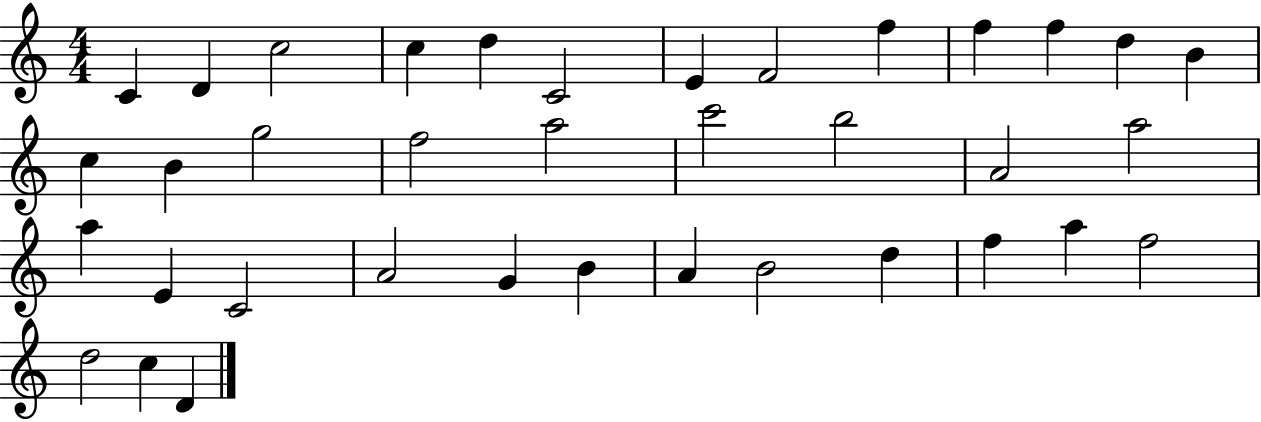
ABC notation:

X:1
T:
M:4/4
L:1/8
K:C
C2 D2 c4 | c2 d2 C4 | E2 F4 f2 | f2 f2 d2 B2 |
c2 B2 g4 | f4 a4 | c'4 b4 | A4 a4 |
a2 E2 C4 | A4 G2 B2 | A2 B4 d2 | f2 a2 f4 |
d4 c2 D2 |]